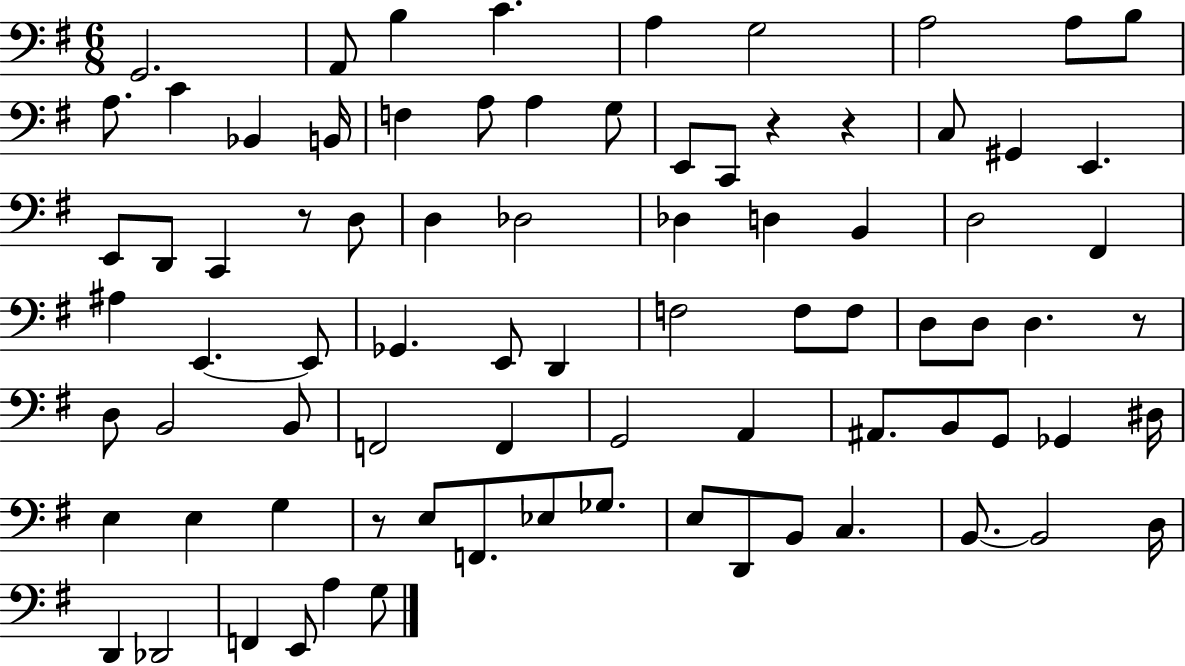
G2/h. A2/e B3/q C4/q. A3/q G3/h A3/h A3/e B3/e A3/e. C4/q Bb2/q B2/s F3/q A3/e A3/q G3/e E2/e C2/e R/q R/q C3/e G#2/q E2/q. E2/e D2/e C2/q R/e D3/e D3/q Db3/h Db3/q D3/q B2/q D3/h F#2/q A#3/q E2/q. E2/e Gb2/q. E2/e D2/q F3/h F3/e F3/e D3/e D3/e D3/q. R/e D3/e B2/h B2/e F2/h F2/q G2/h A2/q A#2/e. B2/e G2/e Gb2/q D#3/s E3/q E3/q G3/q R/e E3/e F2/e. Eb3/e Gb3/e. E3/e D2/e B2/e C3/q. B2/e. B2/h D3/s D2/q Db2/h F2/q E2/e A3/q G3/e